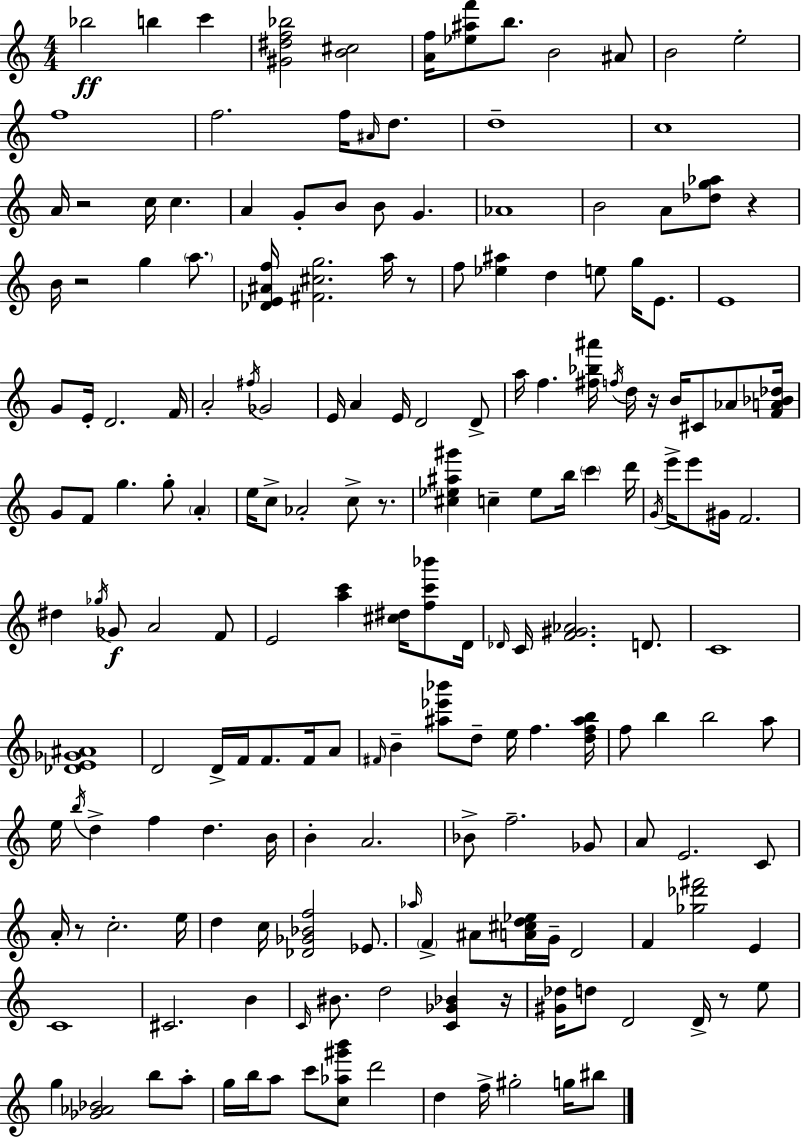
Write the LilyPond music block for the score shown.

{
  \clef treble
  \numericTimeSignature
  \time 4/4
  \key a \minor
  bes''2\ff b''4 c'''4 | <gis' dis'' f'' bes''>2 <b' cis''>2 | <a' f''>16 <ees'' ais'' f'''>8 b''8. b'2 ais'8 | b'2 e''2-. | \break f''1 | f''2. f''16 \grace { ais'16 } d''8. | d''1-- | c''1 | \break a'16 r2 c''16 c''4. | a'4 g'8-. b'8 b'8 g'4. | aes'1 | b'2 a'8 <des'' g'' aes''>8 r4 | \break b'16 r2 g''4 \parenthesize a''8. | <des' e' ais' f''>16 <fis' cis'' g''>2. a''16 r8 | f''8 <ees'' ais''>4 d''4 e''8 g''16 e'8. | e'1 | \break g'8 e'16-. d'2. f'16 | a'2-. \acciaccatura { fis''16 } ges'2 | e'16 a'4 e'16 d'2 d'8-> | a''16 f''4. <fis'' bes'' ais'''>16 \acciaccatura { f''16 } d''16 r16 b'16 cis'8 aes'8 <f' a' bes' des''>16 | \break g'8 f'8 g''4. g''8-. \parenthesize a'4-. | e''16 c''8-> aes'2-. c''8-> r8. | <cis'' ees'' ais'' gis'''>4 c''4-- ees''8 b''16 \parenthesize c'''4 d'''16 | \acciaccatura { g'16 } e'''16-> e'''8 gis'16 f'2. | \break dis''4 \acciaccatura { ges''16 }\f ges'8 a'2 f'8 | e'2 <a'' c'''>4 <cis'' dis''>16 <f'' c''' bes'''>8 d'16 | \grace { des'16 } c'16 <f' gis' aes'>2. d'8. | c'1 | \break <des' e' ges' ais'>1 | d'2 d'16-> f'16 f'8. f'16 a'8 | \grace { fis'16 } b'4-- <ais'' ees''' bes'''>8 d''8-- e''16 f''4. <d'' f'' ais'' b''>16 | f''8 b''4 b''2 a''8 | \break e''16 \acciaccatura { b''16 } d''4-> f''4 d''4. b'16 | b'4-. a'2. | bes'8-> f''2.-- ges'8 | a'8 e'2. c'8 | \break a'16-. r8 c''2.-. e''16 | d''4 c''16 <des' ges' bes' f''>2 ees'8. | \grace { aes''16 } \parenthesize f'4-> ais'8 <a' cis'' d'' ees''>16 g'16-- d'2 | f'4 <ges'' des''' fis'''>2 e'4 | \break c'1 | cis'2. b'4 | \grace { c'16 } bis'8. d''2 <c' ges' bes'>4 r16 | <gis' des''>16 d''8 d'2 d'16-> r8 e''8 | \break g''4 <ges' aes' bes'>2 b''8 a''8-. | g''16 b''16 a''8 c'''8 <c'' aes'' gis''' b'''>8 d'''2 | d''4 f''16-> gis''2-. g''16 bis''8 | \bar "|."
}